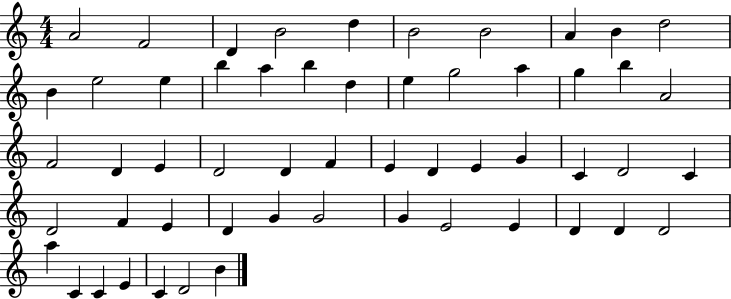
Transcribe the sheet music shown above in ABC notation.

X:1
T:
M:4/4
L:1/8
K:C
A4 F4 | D2 B4 d2 | B4 B4 | A2 B2 d4 |
B2 e4 e2 | b2 a2 b2 d2 | e2 g4 a2 | g2 b2 A4 |
F4 D2 E2 | D4 D2 F2 | E2 D2 E2 G2 | C2 D4 C2 |
D4 F2 E2 | D2 G2 G4 | G2 E4 E2 | D2 D2 D4 |
a2 C2 C2 E2 | C2 D4 B2 |]